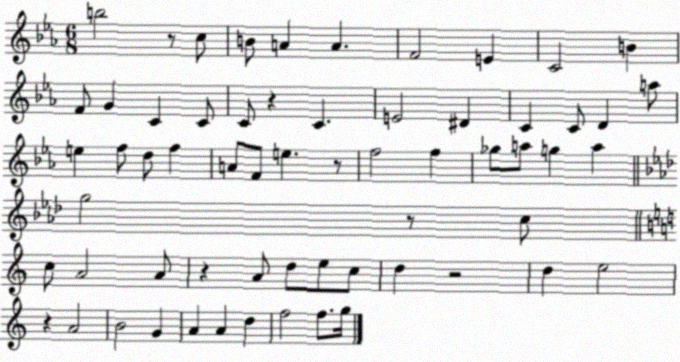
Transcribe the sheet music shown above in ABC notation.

X:1
T:
M:6/8
L:1/8
K:Eb
=b4 z c | =B =A2 =A3 | F4 =E2 | C4 =B2 |
F G2 C2 C | C z2 C3 | =E4 ^D2 | C2 C D2 =a |
=e2 f d f2 | =A F =e3 z | f4 f2 | _g =a =g2 =a2 ||
K:Ab
g4 z c ||
K:C
c A4 A | z2 A d e c | d2 z4 | d2 e4 |
z2 A4 | B4 G2 | A2 A2 d2 | f4 f3/2 g/2 |]